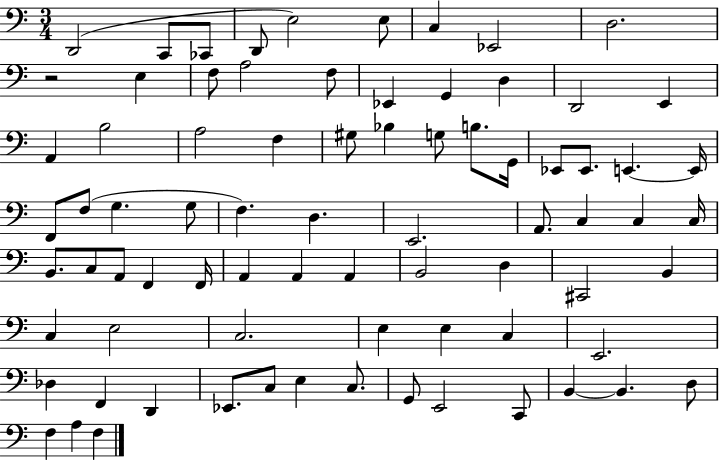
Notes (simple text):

D2/h C2/e Cb2/e D2/e E3/h E3/e C3/q Eb2/h D3/h. R/h E3/q F3/e A3/h F3/e Eb2/q G2/q D3/q D2/h E2/q A2/q B3/h A3/h F3/q G#3/e Bb3/q G3/e B3/e. G2/s Eb2/e Eb2/e. E2/q. E2/s F2/e F3/e G3/q. G3/e F3/q. D3/q. E2/h. A2/e. C3/q C3/q C3/s B2/e. C3/e A2/e F2/q F2/s A2/q A2/q A2/q B2/h D3/q C#2/h B2/q C3/q E3/h C3/h. E3/q E3/q C3/q E2/h. Db3/q F2/q D2/q Eb2/e. C3/e E3/q C3/e. G2/e E2/h C2/e B2/q B2/q. D3/e F3/q A3/q F3/q